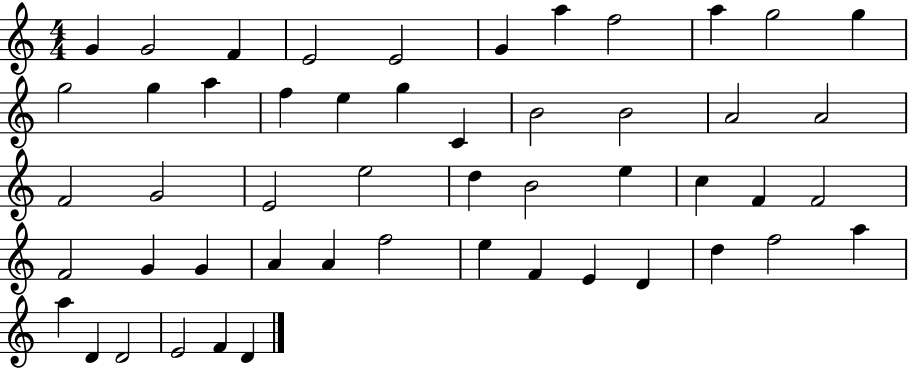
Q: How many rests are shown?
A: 0